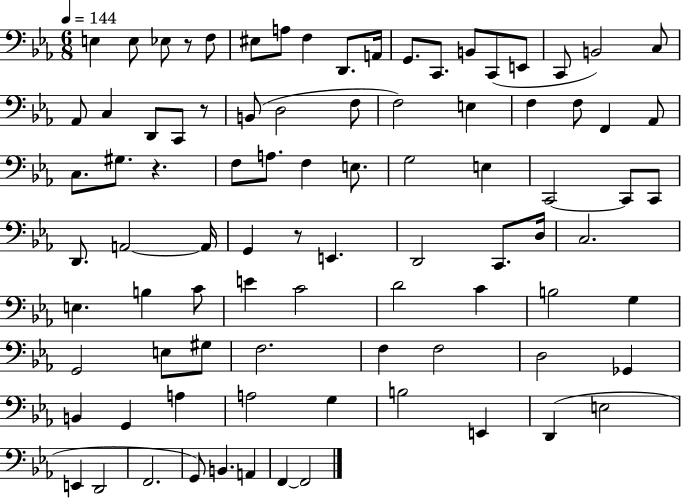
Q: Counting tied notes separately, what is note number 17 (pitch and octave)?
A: C3